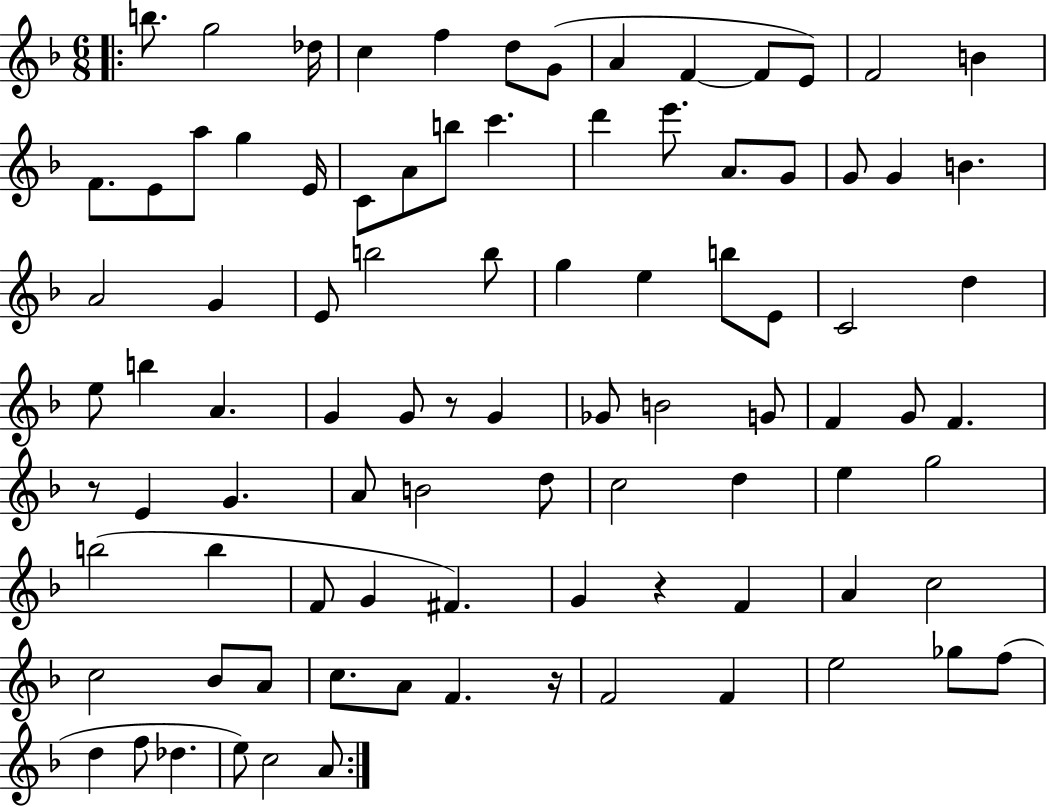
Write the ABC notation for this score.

X:1
T:
M:6/8
L:1/8
K:F
|: =b3/2 g4 _d/2 | c2 f2 d (G | A2 F2- F E) | F4 =B2 |
F3/2 E a g2 E/2 | C A =b c'3 | d'2 e'3/2 A3/2 G | G G2 =B3 |
A4 G2 | E =b4 =b | g2 e2 =b E | C4 d2 |
e =b2 A3 | G2 G z G2 | _G =B4 =G | F2 G F3 |
z E2 G3 | A =B4 d | c4 d2 | e2 g4 |
(=b4 =b2 | F G2 ^F3) | G2 z2 F2 | A2 c4 |
c4 B A | c3/2 A F3 z/2 | F4 F2 | e4 _g (f |
d2 f _d3 | e) c4 A :|